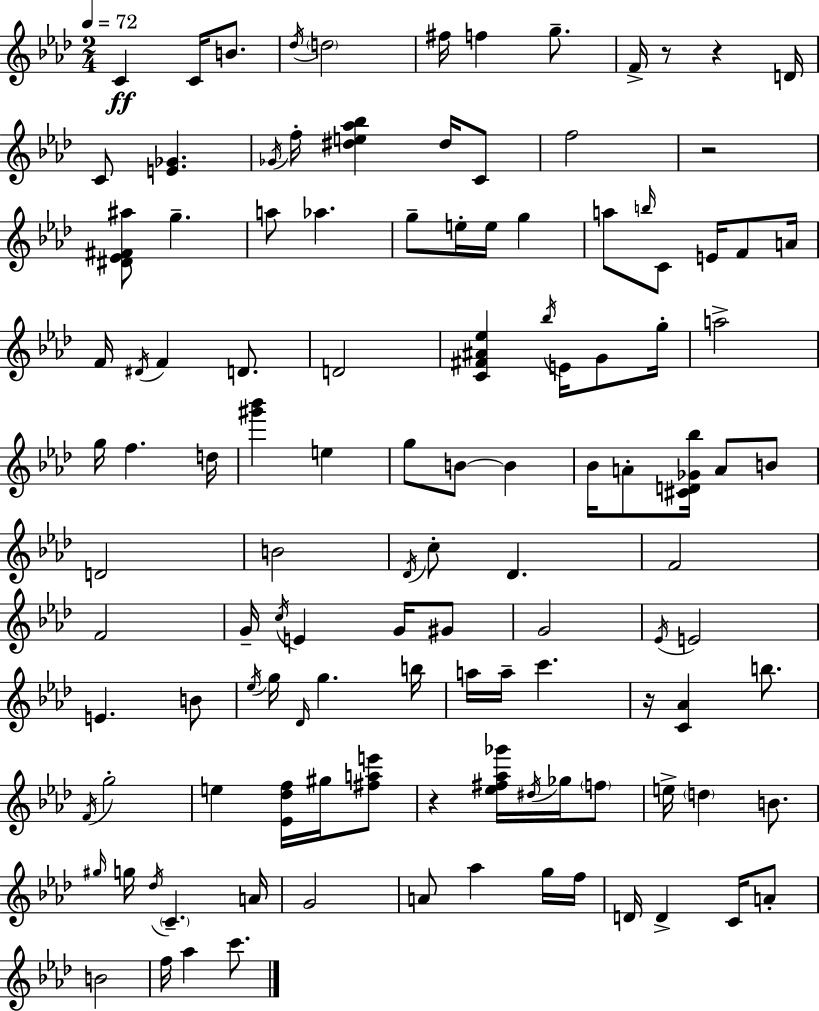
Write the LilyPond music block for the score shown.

{
  \clef treble
  \numericTimeSignature
  \time 2/4
  \key aes \major
  \tempo 4 = 72
  c'4\ff c'16 b'8. | \acciaccatura { des''16 } \parenthesize d''2 | fis''16 f''4 g''8.-- | f'16-> r8 r4 d'16 | \break c'8 <e' ges'>4. | \acciaccatura { ges'16 } f''16-. <dis'' e'' aes'' bes''>4 dis''16 c'8 | f''2 | r2 | \break <dis' ees' fis' ais''>8 g''4.-- | a''8 aes''4. | g''8-- e''16-. e''16 g''4 | a''8 \grace { b''16 } c'8 e'16 f'8 a'16 | \break f'16 \acciaccatura { dis'16 } f'4 d'8. | d'2 | <c' fis' ais' ees''>4 \acciaccatura { bes''16 } e'16 g'8 g''16-. | a''2-> | \break g''16 f''4. d''16 | <gis''' bes'''>4 e''4 | g''8 b'8~ b'4 | bes'16 a'8-. <cis' d' ges' bes''>16 a'8 b'8 | \break d'2 | b'2 | \acciaccatura { des'16 } c''8-. des'4. | f'2 | \break f'2 | g'16-- \acciaccatura { c''16 } e'4 g'16 gis'8 | g'2 | \acciaccatura { ees'16 } e'2 | \break e'4. b'8 | \acciaccatura { ees''16 } g''16 \grace { des'16 } g''4. b''16 | a''16 a''16-- c'''4. | r16 <c' aes'>4 b''8. | \break \acciaccatura { f'16 } g''2-. | e''4 <ees' des'' f''>16 gis''16 <fis'' a'' e'''>8 | r4 <ees'' fis'' aes'' ges'''>16 \acciaccatura { dis''16 } ges''16 \parenthesize f''8 | e''16-> \parenthesize d''4 b'8. | \break \grace { gis''16 } g''16 \acciaccatura { des''16 } \parenthesize c'4.-- a'16 | g'2 | a'8 aes''4 g''16 f''16 | d'16 d'4-> c'16 a'8-. | \break b'2 | f''16 aes''4 c'''8. | \bar "|."
}